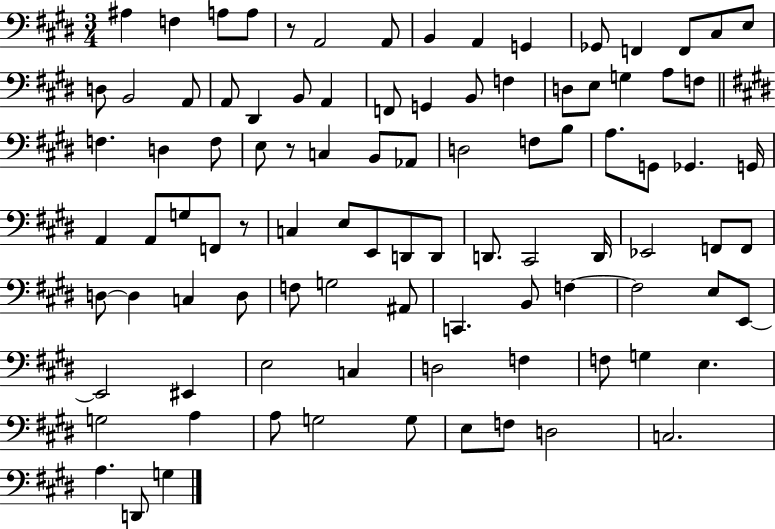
{
  \clef bass
  \numericTimeSignature
  \time 3/4
  \key e \major
  ais4 f4 a8 a8 | r8 a,2 a,8 | b,4 a,4 g,4 | ges,8 f,4 f,8 cis8 e8 | \break d8 b,2 a,8 | a,8 dis,4 b,8 a,4 | f,8 g,4 b,8 f4 | d8 e8 g4 a8 f8 | \break \bar "||" \break \key e \major f4. d4 f8 | e8 r8 c4 b,8 aes,8 | d2 f8 b8 | a8. g,8 ges,4. g,16 | \break a,4 a,8 g8 f,8 r8 | c4 e8 e,8 d,8 d,8 | d,8. cis,2 d,16 | ees,2 f,8 f,8 | \break d8~ d4 c4 d8 | f8 g2 ais,8 | c,4. b,8 f4~ | f2 e8 e,8~ | \break e,2 eis,4 | e2 c4 | d2 f4 | f8 g4 e4. | \break g2 a4 | a8 g2 g8 | e8 f8 d2 | c2. | \break a4. d,8 g4 | \bar "|."
}